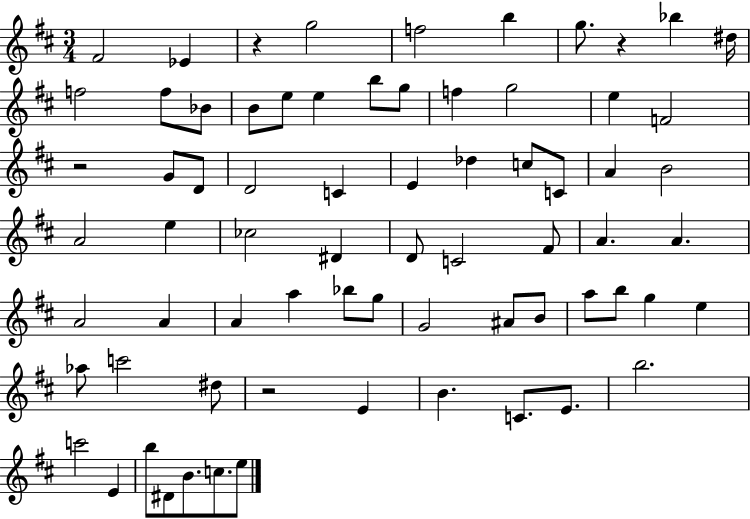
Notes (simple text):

F#4/h Eb4/q R/q G5/h F5/h B5/q G5/e. R/q Bb5/q D#5/s F5/h F5/e Bb4/e B4/e E5/e E5/q B5/e G5/e F5/q G5/h E5/q F4/h R/h G4/e D4/e D4/h C4/q E4/q Db5/q C5/e C4/e A4/q B4/h A4/h E5/q Cb5/h D#4/q D4/e C4/h F#4/e A4/q. A4/q. A4/h A4/q A4/q A5/q Bb5/e G5/e G4/h A#4/e B4/e A5/e B5/e G5/q E5/q Ab5/e C6/h D#5/e R/h E4/q B4/q. C4/e. E4/e. B5/h. C6/h E4/q B5/e D#4/e B4/e. C5/e. E5/e